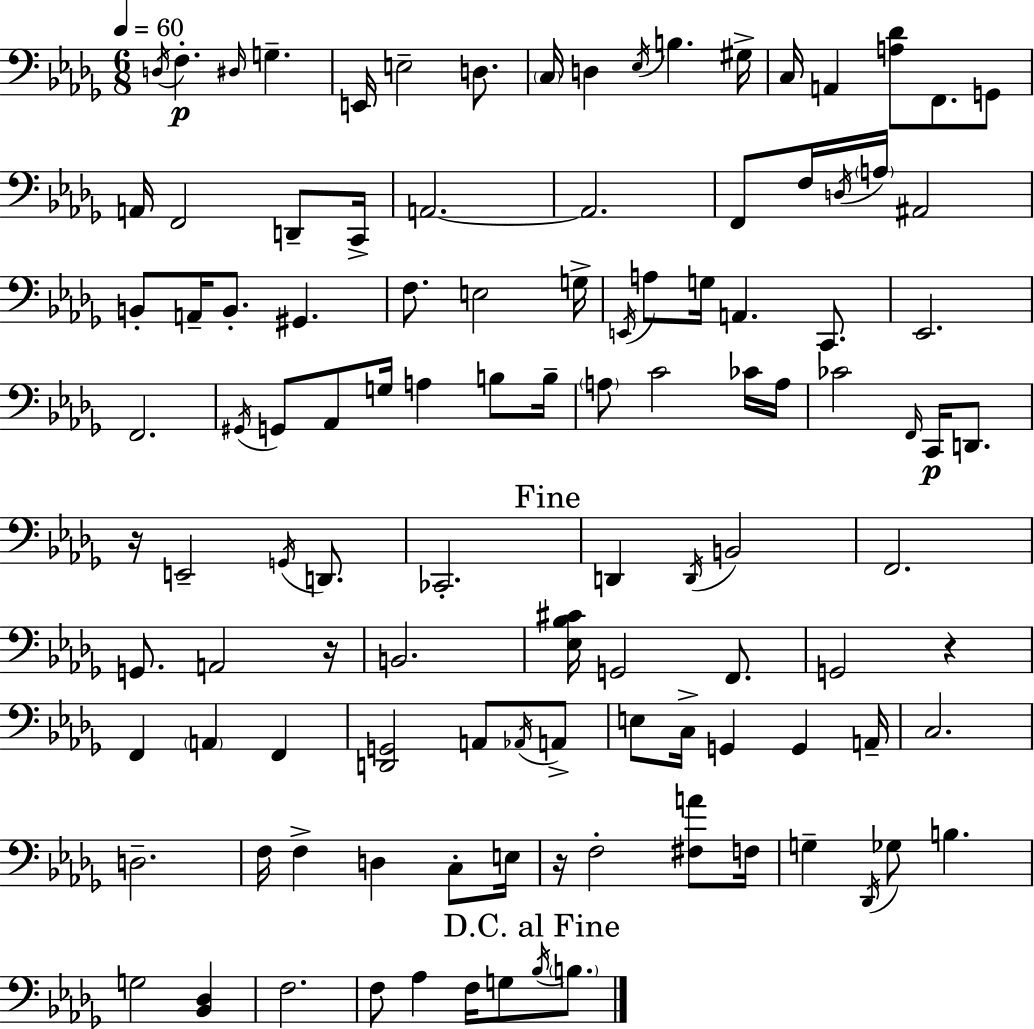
{
  \clef bass
  \numericTimeSignature
  \time 6/8
  \key bes \minor
  \tempo 4 = 60
  \acciaccatura { d16 }\p f4.-. \grace { dis16 } g4.-- | e,16 e2-- d8. | \parenthesize c16 d4 \acciaccatura { ees16 } b4. gis16-> | c16 a,4 <a des'>8 f,8. g,8 | \break a,16 f,2 d,8-- c,16-> | a,2.~ | a,2. | f,8 f16 \acciaccatura { d16 } \parenthesize a16 ais,2 | \break b,8-. a,16-- b,8.-. gis,4. | f8. e2 g16-> | \acciaccatura { e,16 } a8 g16 a,4. c,8. | ees,2. | \break f,2. | \acciaccatura { gis,16 } g,8 aes,8 g16 a4 b8 b16-- | \parenthesize a8 c'2 ces'16 a16 | ces'2 \grace { f,16 } c,16\p d,8. | \break r16 e,2-- \acciaccatura { g,16 } d,8. | ces,2.-. | \once \override Score.RehearsalMark.break-visibility = #begin-of-line-invisible \once \override Score.RehearsalMark.self-alignment-X = #RIGHT \mark "Fine" d,4 \acciaccatura { d,16 } b,2 | f,2. | \break g,8. a,2 r16 | b,2. | <ees bes cis'>16 g,2 f,8. | g,2 r4 | \break f,4 \parenthesize a,4 f,4 | <d, g,>2 a,8 \acciaccatura { aes,16 } a,8-> | e8 c16-> g,4 g,4 a,16-- | c2. | \break d2.-- | f16 f4-> d4 c8-. e16 | r16 f2-. <fis a'>8 f16 | g4-- \acciaccatura { des,16 } ges8 b4. | \break g2 <bes, des>4 | f2. | f8 aes4 f16 g8 \acciaccatura { bes16 } \parenthesize b8. | \once \override Score.RehearsalMark.break-visibility = #begin-of-line-invisible \once \override Score.RehearsalMark.self-alignment-X = #RIGHT \mark "D.C. al Fine" \bar "|."
}